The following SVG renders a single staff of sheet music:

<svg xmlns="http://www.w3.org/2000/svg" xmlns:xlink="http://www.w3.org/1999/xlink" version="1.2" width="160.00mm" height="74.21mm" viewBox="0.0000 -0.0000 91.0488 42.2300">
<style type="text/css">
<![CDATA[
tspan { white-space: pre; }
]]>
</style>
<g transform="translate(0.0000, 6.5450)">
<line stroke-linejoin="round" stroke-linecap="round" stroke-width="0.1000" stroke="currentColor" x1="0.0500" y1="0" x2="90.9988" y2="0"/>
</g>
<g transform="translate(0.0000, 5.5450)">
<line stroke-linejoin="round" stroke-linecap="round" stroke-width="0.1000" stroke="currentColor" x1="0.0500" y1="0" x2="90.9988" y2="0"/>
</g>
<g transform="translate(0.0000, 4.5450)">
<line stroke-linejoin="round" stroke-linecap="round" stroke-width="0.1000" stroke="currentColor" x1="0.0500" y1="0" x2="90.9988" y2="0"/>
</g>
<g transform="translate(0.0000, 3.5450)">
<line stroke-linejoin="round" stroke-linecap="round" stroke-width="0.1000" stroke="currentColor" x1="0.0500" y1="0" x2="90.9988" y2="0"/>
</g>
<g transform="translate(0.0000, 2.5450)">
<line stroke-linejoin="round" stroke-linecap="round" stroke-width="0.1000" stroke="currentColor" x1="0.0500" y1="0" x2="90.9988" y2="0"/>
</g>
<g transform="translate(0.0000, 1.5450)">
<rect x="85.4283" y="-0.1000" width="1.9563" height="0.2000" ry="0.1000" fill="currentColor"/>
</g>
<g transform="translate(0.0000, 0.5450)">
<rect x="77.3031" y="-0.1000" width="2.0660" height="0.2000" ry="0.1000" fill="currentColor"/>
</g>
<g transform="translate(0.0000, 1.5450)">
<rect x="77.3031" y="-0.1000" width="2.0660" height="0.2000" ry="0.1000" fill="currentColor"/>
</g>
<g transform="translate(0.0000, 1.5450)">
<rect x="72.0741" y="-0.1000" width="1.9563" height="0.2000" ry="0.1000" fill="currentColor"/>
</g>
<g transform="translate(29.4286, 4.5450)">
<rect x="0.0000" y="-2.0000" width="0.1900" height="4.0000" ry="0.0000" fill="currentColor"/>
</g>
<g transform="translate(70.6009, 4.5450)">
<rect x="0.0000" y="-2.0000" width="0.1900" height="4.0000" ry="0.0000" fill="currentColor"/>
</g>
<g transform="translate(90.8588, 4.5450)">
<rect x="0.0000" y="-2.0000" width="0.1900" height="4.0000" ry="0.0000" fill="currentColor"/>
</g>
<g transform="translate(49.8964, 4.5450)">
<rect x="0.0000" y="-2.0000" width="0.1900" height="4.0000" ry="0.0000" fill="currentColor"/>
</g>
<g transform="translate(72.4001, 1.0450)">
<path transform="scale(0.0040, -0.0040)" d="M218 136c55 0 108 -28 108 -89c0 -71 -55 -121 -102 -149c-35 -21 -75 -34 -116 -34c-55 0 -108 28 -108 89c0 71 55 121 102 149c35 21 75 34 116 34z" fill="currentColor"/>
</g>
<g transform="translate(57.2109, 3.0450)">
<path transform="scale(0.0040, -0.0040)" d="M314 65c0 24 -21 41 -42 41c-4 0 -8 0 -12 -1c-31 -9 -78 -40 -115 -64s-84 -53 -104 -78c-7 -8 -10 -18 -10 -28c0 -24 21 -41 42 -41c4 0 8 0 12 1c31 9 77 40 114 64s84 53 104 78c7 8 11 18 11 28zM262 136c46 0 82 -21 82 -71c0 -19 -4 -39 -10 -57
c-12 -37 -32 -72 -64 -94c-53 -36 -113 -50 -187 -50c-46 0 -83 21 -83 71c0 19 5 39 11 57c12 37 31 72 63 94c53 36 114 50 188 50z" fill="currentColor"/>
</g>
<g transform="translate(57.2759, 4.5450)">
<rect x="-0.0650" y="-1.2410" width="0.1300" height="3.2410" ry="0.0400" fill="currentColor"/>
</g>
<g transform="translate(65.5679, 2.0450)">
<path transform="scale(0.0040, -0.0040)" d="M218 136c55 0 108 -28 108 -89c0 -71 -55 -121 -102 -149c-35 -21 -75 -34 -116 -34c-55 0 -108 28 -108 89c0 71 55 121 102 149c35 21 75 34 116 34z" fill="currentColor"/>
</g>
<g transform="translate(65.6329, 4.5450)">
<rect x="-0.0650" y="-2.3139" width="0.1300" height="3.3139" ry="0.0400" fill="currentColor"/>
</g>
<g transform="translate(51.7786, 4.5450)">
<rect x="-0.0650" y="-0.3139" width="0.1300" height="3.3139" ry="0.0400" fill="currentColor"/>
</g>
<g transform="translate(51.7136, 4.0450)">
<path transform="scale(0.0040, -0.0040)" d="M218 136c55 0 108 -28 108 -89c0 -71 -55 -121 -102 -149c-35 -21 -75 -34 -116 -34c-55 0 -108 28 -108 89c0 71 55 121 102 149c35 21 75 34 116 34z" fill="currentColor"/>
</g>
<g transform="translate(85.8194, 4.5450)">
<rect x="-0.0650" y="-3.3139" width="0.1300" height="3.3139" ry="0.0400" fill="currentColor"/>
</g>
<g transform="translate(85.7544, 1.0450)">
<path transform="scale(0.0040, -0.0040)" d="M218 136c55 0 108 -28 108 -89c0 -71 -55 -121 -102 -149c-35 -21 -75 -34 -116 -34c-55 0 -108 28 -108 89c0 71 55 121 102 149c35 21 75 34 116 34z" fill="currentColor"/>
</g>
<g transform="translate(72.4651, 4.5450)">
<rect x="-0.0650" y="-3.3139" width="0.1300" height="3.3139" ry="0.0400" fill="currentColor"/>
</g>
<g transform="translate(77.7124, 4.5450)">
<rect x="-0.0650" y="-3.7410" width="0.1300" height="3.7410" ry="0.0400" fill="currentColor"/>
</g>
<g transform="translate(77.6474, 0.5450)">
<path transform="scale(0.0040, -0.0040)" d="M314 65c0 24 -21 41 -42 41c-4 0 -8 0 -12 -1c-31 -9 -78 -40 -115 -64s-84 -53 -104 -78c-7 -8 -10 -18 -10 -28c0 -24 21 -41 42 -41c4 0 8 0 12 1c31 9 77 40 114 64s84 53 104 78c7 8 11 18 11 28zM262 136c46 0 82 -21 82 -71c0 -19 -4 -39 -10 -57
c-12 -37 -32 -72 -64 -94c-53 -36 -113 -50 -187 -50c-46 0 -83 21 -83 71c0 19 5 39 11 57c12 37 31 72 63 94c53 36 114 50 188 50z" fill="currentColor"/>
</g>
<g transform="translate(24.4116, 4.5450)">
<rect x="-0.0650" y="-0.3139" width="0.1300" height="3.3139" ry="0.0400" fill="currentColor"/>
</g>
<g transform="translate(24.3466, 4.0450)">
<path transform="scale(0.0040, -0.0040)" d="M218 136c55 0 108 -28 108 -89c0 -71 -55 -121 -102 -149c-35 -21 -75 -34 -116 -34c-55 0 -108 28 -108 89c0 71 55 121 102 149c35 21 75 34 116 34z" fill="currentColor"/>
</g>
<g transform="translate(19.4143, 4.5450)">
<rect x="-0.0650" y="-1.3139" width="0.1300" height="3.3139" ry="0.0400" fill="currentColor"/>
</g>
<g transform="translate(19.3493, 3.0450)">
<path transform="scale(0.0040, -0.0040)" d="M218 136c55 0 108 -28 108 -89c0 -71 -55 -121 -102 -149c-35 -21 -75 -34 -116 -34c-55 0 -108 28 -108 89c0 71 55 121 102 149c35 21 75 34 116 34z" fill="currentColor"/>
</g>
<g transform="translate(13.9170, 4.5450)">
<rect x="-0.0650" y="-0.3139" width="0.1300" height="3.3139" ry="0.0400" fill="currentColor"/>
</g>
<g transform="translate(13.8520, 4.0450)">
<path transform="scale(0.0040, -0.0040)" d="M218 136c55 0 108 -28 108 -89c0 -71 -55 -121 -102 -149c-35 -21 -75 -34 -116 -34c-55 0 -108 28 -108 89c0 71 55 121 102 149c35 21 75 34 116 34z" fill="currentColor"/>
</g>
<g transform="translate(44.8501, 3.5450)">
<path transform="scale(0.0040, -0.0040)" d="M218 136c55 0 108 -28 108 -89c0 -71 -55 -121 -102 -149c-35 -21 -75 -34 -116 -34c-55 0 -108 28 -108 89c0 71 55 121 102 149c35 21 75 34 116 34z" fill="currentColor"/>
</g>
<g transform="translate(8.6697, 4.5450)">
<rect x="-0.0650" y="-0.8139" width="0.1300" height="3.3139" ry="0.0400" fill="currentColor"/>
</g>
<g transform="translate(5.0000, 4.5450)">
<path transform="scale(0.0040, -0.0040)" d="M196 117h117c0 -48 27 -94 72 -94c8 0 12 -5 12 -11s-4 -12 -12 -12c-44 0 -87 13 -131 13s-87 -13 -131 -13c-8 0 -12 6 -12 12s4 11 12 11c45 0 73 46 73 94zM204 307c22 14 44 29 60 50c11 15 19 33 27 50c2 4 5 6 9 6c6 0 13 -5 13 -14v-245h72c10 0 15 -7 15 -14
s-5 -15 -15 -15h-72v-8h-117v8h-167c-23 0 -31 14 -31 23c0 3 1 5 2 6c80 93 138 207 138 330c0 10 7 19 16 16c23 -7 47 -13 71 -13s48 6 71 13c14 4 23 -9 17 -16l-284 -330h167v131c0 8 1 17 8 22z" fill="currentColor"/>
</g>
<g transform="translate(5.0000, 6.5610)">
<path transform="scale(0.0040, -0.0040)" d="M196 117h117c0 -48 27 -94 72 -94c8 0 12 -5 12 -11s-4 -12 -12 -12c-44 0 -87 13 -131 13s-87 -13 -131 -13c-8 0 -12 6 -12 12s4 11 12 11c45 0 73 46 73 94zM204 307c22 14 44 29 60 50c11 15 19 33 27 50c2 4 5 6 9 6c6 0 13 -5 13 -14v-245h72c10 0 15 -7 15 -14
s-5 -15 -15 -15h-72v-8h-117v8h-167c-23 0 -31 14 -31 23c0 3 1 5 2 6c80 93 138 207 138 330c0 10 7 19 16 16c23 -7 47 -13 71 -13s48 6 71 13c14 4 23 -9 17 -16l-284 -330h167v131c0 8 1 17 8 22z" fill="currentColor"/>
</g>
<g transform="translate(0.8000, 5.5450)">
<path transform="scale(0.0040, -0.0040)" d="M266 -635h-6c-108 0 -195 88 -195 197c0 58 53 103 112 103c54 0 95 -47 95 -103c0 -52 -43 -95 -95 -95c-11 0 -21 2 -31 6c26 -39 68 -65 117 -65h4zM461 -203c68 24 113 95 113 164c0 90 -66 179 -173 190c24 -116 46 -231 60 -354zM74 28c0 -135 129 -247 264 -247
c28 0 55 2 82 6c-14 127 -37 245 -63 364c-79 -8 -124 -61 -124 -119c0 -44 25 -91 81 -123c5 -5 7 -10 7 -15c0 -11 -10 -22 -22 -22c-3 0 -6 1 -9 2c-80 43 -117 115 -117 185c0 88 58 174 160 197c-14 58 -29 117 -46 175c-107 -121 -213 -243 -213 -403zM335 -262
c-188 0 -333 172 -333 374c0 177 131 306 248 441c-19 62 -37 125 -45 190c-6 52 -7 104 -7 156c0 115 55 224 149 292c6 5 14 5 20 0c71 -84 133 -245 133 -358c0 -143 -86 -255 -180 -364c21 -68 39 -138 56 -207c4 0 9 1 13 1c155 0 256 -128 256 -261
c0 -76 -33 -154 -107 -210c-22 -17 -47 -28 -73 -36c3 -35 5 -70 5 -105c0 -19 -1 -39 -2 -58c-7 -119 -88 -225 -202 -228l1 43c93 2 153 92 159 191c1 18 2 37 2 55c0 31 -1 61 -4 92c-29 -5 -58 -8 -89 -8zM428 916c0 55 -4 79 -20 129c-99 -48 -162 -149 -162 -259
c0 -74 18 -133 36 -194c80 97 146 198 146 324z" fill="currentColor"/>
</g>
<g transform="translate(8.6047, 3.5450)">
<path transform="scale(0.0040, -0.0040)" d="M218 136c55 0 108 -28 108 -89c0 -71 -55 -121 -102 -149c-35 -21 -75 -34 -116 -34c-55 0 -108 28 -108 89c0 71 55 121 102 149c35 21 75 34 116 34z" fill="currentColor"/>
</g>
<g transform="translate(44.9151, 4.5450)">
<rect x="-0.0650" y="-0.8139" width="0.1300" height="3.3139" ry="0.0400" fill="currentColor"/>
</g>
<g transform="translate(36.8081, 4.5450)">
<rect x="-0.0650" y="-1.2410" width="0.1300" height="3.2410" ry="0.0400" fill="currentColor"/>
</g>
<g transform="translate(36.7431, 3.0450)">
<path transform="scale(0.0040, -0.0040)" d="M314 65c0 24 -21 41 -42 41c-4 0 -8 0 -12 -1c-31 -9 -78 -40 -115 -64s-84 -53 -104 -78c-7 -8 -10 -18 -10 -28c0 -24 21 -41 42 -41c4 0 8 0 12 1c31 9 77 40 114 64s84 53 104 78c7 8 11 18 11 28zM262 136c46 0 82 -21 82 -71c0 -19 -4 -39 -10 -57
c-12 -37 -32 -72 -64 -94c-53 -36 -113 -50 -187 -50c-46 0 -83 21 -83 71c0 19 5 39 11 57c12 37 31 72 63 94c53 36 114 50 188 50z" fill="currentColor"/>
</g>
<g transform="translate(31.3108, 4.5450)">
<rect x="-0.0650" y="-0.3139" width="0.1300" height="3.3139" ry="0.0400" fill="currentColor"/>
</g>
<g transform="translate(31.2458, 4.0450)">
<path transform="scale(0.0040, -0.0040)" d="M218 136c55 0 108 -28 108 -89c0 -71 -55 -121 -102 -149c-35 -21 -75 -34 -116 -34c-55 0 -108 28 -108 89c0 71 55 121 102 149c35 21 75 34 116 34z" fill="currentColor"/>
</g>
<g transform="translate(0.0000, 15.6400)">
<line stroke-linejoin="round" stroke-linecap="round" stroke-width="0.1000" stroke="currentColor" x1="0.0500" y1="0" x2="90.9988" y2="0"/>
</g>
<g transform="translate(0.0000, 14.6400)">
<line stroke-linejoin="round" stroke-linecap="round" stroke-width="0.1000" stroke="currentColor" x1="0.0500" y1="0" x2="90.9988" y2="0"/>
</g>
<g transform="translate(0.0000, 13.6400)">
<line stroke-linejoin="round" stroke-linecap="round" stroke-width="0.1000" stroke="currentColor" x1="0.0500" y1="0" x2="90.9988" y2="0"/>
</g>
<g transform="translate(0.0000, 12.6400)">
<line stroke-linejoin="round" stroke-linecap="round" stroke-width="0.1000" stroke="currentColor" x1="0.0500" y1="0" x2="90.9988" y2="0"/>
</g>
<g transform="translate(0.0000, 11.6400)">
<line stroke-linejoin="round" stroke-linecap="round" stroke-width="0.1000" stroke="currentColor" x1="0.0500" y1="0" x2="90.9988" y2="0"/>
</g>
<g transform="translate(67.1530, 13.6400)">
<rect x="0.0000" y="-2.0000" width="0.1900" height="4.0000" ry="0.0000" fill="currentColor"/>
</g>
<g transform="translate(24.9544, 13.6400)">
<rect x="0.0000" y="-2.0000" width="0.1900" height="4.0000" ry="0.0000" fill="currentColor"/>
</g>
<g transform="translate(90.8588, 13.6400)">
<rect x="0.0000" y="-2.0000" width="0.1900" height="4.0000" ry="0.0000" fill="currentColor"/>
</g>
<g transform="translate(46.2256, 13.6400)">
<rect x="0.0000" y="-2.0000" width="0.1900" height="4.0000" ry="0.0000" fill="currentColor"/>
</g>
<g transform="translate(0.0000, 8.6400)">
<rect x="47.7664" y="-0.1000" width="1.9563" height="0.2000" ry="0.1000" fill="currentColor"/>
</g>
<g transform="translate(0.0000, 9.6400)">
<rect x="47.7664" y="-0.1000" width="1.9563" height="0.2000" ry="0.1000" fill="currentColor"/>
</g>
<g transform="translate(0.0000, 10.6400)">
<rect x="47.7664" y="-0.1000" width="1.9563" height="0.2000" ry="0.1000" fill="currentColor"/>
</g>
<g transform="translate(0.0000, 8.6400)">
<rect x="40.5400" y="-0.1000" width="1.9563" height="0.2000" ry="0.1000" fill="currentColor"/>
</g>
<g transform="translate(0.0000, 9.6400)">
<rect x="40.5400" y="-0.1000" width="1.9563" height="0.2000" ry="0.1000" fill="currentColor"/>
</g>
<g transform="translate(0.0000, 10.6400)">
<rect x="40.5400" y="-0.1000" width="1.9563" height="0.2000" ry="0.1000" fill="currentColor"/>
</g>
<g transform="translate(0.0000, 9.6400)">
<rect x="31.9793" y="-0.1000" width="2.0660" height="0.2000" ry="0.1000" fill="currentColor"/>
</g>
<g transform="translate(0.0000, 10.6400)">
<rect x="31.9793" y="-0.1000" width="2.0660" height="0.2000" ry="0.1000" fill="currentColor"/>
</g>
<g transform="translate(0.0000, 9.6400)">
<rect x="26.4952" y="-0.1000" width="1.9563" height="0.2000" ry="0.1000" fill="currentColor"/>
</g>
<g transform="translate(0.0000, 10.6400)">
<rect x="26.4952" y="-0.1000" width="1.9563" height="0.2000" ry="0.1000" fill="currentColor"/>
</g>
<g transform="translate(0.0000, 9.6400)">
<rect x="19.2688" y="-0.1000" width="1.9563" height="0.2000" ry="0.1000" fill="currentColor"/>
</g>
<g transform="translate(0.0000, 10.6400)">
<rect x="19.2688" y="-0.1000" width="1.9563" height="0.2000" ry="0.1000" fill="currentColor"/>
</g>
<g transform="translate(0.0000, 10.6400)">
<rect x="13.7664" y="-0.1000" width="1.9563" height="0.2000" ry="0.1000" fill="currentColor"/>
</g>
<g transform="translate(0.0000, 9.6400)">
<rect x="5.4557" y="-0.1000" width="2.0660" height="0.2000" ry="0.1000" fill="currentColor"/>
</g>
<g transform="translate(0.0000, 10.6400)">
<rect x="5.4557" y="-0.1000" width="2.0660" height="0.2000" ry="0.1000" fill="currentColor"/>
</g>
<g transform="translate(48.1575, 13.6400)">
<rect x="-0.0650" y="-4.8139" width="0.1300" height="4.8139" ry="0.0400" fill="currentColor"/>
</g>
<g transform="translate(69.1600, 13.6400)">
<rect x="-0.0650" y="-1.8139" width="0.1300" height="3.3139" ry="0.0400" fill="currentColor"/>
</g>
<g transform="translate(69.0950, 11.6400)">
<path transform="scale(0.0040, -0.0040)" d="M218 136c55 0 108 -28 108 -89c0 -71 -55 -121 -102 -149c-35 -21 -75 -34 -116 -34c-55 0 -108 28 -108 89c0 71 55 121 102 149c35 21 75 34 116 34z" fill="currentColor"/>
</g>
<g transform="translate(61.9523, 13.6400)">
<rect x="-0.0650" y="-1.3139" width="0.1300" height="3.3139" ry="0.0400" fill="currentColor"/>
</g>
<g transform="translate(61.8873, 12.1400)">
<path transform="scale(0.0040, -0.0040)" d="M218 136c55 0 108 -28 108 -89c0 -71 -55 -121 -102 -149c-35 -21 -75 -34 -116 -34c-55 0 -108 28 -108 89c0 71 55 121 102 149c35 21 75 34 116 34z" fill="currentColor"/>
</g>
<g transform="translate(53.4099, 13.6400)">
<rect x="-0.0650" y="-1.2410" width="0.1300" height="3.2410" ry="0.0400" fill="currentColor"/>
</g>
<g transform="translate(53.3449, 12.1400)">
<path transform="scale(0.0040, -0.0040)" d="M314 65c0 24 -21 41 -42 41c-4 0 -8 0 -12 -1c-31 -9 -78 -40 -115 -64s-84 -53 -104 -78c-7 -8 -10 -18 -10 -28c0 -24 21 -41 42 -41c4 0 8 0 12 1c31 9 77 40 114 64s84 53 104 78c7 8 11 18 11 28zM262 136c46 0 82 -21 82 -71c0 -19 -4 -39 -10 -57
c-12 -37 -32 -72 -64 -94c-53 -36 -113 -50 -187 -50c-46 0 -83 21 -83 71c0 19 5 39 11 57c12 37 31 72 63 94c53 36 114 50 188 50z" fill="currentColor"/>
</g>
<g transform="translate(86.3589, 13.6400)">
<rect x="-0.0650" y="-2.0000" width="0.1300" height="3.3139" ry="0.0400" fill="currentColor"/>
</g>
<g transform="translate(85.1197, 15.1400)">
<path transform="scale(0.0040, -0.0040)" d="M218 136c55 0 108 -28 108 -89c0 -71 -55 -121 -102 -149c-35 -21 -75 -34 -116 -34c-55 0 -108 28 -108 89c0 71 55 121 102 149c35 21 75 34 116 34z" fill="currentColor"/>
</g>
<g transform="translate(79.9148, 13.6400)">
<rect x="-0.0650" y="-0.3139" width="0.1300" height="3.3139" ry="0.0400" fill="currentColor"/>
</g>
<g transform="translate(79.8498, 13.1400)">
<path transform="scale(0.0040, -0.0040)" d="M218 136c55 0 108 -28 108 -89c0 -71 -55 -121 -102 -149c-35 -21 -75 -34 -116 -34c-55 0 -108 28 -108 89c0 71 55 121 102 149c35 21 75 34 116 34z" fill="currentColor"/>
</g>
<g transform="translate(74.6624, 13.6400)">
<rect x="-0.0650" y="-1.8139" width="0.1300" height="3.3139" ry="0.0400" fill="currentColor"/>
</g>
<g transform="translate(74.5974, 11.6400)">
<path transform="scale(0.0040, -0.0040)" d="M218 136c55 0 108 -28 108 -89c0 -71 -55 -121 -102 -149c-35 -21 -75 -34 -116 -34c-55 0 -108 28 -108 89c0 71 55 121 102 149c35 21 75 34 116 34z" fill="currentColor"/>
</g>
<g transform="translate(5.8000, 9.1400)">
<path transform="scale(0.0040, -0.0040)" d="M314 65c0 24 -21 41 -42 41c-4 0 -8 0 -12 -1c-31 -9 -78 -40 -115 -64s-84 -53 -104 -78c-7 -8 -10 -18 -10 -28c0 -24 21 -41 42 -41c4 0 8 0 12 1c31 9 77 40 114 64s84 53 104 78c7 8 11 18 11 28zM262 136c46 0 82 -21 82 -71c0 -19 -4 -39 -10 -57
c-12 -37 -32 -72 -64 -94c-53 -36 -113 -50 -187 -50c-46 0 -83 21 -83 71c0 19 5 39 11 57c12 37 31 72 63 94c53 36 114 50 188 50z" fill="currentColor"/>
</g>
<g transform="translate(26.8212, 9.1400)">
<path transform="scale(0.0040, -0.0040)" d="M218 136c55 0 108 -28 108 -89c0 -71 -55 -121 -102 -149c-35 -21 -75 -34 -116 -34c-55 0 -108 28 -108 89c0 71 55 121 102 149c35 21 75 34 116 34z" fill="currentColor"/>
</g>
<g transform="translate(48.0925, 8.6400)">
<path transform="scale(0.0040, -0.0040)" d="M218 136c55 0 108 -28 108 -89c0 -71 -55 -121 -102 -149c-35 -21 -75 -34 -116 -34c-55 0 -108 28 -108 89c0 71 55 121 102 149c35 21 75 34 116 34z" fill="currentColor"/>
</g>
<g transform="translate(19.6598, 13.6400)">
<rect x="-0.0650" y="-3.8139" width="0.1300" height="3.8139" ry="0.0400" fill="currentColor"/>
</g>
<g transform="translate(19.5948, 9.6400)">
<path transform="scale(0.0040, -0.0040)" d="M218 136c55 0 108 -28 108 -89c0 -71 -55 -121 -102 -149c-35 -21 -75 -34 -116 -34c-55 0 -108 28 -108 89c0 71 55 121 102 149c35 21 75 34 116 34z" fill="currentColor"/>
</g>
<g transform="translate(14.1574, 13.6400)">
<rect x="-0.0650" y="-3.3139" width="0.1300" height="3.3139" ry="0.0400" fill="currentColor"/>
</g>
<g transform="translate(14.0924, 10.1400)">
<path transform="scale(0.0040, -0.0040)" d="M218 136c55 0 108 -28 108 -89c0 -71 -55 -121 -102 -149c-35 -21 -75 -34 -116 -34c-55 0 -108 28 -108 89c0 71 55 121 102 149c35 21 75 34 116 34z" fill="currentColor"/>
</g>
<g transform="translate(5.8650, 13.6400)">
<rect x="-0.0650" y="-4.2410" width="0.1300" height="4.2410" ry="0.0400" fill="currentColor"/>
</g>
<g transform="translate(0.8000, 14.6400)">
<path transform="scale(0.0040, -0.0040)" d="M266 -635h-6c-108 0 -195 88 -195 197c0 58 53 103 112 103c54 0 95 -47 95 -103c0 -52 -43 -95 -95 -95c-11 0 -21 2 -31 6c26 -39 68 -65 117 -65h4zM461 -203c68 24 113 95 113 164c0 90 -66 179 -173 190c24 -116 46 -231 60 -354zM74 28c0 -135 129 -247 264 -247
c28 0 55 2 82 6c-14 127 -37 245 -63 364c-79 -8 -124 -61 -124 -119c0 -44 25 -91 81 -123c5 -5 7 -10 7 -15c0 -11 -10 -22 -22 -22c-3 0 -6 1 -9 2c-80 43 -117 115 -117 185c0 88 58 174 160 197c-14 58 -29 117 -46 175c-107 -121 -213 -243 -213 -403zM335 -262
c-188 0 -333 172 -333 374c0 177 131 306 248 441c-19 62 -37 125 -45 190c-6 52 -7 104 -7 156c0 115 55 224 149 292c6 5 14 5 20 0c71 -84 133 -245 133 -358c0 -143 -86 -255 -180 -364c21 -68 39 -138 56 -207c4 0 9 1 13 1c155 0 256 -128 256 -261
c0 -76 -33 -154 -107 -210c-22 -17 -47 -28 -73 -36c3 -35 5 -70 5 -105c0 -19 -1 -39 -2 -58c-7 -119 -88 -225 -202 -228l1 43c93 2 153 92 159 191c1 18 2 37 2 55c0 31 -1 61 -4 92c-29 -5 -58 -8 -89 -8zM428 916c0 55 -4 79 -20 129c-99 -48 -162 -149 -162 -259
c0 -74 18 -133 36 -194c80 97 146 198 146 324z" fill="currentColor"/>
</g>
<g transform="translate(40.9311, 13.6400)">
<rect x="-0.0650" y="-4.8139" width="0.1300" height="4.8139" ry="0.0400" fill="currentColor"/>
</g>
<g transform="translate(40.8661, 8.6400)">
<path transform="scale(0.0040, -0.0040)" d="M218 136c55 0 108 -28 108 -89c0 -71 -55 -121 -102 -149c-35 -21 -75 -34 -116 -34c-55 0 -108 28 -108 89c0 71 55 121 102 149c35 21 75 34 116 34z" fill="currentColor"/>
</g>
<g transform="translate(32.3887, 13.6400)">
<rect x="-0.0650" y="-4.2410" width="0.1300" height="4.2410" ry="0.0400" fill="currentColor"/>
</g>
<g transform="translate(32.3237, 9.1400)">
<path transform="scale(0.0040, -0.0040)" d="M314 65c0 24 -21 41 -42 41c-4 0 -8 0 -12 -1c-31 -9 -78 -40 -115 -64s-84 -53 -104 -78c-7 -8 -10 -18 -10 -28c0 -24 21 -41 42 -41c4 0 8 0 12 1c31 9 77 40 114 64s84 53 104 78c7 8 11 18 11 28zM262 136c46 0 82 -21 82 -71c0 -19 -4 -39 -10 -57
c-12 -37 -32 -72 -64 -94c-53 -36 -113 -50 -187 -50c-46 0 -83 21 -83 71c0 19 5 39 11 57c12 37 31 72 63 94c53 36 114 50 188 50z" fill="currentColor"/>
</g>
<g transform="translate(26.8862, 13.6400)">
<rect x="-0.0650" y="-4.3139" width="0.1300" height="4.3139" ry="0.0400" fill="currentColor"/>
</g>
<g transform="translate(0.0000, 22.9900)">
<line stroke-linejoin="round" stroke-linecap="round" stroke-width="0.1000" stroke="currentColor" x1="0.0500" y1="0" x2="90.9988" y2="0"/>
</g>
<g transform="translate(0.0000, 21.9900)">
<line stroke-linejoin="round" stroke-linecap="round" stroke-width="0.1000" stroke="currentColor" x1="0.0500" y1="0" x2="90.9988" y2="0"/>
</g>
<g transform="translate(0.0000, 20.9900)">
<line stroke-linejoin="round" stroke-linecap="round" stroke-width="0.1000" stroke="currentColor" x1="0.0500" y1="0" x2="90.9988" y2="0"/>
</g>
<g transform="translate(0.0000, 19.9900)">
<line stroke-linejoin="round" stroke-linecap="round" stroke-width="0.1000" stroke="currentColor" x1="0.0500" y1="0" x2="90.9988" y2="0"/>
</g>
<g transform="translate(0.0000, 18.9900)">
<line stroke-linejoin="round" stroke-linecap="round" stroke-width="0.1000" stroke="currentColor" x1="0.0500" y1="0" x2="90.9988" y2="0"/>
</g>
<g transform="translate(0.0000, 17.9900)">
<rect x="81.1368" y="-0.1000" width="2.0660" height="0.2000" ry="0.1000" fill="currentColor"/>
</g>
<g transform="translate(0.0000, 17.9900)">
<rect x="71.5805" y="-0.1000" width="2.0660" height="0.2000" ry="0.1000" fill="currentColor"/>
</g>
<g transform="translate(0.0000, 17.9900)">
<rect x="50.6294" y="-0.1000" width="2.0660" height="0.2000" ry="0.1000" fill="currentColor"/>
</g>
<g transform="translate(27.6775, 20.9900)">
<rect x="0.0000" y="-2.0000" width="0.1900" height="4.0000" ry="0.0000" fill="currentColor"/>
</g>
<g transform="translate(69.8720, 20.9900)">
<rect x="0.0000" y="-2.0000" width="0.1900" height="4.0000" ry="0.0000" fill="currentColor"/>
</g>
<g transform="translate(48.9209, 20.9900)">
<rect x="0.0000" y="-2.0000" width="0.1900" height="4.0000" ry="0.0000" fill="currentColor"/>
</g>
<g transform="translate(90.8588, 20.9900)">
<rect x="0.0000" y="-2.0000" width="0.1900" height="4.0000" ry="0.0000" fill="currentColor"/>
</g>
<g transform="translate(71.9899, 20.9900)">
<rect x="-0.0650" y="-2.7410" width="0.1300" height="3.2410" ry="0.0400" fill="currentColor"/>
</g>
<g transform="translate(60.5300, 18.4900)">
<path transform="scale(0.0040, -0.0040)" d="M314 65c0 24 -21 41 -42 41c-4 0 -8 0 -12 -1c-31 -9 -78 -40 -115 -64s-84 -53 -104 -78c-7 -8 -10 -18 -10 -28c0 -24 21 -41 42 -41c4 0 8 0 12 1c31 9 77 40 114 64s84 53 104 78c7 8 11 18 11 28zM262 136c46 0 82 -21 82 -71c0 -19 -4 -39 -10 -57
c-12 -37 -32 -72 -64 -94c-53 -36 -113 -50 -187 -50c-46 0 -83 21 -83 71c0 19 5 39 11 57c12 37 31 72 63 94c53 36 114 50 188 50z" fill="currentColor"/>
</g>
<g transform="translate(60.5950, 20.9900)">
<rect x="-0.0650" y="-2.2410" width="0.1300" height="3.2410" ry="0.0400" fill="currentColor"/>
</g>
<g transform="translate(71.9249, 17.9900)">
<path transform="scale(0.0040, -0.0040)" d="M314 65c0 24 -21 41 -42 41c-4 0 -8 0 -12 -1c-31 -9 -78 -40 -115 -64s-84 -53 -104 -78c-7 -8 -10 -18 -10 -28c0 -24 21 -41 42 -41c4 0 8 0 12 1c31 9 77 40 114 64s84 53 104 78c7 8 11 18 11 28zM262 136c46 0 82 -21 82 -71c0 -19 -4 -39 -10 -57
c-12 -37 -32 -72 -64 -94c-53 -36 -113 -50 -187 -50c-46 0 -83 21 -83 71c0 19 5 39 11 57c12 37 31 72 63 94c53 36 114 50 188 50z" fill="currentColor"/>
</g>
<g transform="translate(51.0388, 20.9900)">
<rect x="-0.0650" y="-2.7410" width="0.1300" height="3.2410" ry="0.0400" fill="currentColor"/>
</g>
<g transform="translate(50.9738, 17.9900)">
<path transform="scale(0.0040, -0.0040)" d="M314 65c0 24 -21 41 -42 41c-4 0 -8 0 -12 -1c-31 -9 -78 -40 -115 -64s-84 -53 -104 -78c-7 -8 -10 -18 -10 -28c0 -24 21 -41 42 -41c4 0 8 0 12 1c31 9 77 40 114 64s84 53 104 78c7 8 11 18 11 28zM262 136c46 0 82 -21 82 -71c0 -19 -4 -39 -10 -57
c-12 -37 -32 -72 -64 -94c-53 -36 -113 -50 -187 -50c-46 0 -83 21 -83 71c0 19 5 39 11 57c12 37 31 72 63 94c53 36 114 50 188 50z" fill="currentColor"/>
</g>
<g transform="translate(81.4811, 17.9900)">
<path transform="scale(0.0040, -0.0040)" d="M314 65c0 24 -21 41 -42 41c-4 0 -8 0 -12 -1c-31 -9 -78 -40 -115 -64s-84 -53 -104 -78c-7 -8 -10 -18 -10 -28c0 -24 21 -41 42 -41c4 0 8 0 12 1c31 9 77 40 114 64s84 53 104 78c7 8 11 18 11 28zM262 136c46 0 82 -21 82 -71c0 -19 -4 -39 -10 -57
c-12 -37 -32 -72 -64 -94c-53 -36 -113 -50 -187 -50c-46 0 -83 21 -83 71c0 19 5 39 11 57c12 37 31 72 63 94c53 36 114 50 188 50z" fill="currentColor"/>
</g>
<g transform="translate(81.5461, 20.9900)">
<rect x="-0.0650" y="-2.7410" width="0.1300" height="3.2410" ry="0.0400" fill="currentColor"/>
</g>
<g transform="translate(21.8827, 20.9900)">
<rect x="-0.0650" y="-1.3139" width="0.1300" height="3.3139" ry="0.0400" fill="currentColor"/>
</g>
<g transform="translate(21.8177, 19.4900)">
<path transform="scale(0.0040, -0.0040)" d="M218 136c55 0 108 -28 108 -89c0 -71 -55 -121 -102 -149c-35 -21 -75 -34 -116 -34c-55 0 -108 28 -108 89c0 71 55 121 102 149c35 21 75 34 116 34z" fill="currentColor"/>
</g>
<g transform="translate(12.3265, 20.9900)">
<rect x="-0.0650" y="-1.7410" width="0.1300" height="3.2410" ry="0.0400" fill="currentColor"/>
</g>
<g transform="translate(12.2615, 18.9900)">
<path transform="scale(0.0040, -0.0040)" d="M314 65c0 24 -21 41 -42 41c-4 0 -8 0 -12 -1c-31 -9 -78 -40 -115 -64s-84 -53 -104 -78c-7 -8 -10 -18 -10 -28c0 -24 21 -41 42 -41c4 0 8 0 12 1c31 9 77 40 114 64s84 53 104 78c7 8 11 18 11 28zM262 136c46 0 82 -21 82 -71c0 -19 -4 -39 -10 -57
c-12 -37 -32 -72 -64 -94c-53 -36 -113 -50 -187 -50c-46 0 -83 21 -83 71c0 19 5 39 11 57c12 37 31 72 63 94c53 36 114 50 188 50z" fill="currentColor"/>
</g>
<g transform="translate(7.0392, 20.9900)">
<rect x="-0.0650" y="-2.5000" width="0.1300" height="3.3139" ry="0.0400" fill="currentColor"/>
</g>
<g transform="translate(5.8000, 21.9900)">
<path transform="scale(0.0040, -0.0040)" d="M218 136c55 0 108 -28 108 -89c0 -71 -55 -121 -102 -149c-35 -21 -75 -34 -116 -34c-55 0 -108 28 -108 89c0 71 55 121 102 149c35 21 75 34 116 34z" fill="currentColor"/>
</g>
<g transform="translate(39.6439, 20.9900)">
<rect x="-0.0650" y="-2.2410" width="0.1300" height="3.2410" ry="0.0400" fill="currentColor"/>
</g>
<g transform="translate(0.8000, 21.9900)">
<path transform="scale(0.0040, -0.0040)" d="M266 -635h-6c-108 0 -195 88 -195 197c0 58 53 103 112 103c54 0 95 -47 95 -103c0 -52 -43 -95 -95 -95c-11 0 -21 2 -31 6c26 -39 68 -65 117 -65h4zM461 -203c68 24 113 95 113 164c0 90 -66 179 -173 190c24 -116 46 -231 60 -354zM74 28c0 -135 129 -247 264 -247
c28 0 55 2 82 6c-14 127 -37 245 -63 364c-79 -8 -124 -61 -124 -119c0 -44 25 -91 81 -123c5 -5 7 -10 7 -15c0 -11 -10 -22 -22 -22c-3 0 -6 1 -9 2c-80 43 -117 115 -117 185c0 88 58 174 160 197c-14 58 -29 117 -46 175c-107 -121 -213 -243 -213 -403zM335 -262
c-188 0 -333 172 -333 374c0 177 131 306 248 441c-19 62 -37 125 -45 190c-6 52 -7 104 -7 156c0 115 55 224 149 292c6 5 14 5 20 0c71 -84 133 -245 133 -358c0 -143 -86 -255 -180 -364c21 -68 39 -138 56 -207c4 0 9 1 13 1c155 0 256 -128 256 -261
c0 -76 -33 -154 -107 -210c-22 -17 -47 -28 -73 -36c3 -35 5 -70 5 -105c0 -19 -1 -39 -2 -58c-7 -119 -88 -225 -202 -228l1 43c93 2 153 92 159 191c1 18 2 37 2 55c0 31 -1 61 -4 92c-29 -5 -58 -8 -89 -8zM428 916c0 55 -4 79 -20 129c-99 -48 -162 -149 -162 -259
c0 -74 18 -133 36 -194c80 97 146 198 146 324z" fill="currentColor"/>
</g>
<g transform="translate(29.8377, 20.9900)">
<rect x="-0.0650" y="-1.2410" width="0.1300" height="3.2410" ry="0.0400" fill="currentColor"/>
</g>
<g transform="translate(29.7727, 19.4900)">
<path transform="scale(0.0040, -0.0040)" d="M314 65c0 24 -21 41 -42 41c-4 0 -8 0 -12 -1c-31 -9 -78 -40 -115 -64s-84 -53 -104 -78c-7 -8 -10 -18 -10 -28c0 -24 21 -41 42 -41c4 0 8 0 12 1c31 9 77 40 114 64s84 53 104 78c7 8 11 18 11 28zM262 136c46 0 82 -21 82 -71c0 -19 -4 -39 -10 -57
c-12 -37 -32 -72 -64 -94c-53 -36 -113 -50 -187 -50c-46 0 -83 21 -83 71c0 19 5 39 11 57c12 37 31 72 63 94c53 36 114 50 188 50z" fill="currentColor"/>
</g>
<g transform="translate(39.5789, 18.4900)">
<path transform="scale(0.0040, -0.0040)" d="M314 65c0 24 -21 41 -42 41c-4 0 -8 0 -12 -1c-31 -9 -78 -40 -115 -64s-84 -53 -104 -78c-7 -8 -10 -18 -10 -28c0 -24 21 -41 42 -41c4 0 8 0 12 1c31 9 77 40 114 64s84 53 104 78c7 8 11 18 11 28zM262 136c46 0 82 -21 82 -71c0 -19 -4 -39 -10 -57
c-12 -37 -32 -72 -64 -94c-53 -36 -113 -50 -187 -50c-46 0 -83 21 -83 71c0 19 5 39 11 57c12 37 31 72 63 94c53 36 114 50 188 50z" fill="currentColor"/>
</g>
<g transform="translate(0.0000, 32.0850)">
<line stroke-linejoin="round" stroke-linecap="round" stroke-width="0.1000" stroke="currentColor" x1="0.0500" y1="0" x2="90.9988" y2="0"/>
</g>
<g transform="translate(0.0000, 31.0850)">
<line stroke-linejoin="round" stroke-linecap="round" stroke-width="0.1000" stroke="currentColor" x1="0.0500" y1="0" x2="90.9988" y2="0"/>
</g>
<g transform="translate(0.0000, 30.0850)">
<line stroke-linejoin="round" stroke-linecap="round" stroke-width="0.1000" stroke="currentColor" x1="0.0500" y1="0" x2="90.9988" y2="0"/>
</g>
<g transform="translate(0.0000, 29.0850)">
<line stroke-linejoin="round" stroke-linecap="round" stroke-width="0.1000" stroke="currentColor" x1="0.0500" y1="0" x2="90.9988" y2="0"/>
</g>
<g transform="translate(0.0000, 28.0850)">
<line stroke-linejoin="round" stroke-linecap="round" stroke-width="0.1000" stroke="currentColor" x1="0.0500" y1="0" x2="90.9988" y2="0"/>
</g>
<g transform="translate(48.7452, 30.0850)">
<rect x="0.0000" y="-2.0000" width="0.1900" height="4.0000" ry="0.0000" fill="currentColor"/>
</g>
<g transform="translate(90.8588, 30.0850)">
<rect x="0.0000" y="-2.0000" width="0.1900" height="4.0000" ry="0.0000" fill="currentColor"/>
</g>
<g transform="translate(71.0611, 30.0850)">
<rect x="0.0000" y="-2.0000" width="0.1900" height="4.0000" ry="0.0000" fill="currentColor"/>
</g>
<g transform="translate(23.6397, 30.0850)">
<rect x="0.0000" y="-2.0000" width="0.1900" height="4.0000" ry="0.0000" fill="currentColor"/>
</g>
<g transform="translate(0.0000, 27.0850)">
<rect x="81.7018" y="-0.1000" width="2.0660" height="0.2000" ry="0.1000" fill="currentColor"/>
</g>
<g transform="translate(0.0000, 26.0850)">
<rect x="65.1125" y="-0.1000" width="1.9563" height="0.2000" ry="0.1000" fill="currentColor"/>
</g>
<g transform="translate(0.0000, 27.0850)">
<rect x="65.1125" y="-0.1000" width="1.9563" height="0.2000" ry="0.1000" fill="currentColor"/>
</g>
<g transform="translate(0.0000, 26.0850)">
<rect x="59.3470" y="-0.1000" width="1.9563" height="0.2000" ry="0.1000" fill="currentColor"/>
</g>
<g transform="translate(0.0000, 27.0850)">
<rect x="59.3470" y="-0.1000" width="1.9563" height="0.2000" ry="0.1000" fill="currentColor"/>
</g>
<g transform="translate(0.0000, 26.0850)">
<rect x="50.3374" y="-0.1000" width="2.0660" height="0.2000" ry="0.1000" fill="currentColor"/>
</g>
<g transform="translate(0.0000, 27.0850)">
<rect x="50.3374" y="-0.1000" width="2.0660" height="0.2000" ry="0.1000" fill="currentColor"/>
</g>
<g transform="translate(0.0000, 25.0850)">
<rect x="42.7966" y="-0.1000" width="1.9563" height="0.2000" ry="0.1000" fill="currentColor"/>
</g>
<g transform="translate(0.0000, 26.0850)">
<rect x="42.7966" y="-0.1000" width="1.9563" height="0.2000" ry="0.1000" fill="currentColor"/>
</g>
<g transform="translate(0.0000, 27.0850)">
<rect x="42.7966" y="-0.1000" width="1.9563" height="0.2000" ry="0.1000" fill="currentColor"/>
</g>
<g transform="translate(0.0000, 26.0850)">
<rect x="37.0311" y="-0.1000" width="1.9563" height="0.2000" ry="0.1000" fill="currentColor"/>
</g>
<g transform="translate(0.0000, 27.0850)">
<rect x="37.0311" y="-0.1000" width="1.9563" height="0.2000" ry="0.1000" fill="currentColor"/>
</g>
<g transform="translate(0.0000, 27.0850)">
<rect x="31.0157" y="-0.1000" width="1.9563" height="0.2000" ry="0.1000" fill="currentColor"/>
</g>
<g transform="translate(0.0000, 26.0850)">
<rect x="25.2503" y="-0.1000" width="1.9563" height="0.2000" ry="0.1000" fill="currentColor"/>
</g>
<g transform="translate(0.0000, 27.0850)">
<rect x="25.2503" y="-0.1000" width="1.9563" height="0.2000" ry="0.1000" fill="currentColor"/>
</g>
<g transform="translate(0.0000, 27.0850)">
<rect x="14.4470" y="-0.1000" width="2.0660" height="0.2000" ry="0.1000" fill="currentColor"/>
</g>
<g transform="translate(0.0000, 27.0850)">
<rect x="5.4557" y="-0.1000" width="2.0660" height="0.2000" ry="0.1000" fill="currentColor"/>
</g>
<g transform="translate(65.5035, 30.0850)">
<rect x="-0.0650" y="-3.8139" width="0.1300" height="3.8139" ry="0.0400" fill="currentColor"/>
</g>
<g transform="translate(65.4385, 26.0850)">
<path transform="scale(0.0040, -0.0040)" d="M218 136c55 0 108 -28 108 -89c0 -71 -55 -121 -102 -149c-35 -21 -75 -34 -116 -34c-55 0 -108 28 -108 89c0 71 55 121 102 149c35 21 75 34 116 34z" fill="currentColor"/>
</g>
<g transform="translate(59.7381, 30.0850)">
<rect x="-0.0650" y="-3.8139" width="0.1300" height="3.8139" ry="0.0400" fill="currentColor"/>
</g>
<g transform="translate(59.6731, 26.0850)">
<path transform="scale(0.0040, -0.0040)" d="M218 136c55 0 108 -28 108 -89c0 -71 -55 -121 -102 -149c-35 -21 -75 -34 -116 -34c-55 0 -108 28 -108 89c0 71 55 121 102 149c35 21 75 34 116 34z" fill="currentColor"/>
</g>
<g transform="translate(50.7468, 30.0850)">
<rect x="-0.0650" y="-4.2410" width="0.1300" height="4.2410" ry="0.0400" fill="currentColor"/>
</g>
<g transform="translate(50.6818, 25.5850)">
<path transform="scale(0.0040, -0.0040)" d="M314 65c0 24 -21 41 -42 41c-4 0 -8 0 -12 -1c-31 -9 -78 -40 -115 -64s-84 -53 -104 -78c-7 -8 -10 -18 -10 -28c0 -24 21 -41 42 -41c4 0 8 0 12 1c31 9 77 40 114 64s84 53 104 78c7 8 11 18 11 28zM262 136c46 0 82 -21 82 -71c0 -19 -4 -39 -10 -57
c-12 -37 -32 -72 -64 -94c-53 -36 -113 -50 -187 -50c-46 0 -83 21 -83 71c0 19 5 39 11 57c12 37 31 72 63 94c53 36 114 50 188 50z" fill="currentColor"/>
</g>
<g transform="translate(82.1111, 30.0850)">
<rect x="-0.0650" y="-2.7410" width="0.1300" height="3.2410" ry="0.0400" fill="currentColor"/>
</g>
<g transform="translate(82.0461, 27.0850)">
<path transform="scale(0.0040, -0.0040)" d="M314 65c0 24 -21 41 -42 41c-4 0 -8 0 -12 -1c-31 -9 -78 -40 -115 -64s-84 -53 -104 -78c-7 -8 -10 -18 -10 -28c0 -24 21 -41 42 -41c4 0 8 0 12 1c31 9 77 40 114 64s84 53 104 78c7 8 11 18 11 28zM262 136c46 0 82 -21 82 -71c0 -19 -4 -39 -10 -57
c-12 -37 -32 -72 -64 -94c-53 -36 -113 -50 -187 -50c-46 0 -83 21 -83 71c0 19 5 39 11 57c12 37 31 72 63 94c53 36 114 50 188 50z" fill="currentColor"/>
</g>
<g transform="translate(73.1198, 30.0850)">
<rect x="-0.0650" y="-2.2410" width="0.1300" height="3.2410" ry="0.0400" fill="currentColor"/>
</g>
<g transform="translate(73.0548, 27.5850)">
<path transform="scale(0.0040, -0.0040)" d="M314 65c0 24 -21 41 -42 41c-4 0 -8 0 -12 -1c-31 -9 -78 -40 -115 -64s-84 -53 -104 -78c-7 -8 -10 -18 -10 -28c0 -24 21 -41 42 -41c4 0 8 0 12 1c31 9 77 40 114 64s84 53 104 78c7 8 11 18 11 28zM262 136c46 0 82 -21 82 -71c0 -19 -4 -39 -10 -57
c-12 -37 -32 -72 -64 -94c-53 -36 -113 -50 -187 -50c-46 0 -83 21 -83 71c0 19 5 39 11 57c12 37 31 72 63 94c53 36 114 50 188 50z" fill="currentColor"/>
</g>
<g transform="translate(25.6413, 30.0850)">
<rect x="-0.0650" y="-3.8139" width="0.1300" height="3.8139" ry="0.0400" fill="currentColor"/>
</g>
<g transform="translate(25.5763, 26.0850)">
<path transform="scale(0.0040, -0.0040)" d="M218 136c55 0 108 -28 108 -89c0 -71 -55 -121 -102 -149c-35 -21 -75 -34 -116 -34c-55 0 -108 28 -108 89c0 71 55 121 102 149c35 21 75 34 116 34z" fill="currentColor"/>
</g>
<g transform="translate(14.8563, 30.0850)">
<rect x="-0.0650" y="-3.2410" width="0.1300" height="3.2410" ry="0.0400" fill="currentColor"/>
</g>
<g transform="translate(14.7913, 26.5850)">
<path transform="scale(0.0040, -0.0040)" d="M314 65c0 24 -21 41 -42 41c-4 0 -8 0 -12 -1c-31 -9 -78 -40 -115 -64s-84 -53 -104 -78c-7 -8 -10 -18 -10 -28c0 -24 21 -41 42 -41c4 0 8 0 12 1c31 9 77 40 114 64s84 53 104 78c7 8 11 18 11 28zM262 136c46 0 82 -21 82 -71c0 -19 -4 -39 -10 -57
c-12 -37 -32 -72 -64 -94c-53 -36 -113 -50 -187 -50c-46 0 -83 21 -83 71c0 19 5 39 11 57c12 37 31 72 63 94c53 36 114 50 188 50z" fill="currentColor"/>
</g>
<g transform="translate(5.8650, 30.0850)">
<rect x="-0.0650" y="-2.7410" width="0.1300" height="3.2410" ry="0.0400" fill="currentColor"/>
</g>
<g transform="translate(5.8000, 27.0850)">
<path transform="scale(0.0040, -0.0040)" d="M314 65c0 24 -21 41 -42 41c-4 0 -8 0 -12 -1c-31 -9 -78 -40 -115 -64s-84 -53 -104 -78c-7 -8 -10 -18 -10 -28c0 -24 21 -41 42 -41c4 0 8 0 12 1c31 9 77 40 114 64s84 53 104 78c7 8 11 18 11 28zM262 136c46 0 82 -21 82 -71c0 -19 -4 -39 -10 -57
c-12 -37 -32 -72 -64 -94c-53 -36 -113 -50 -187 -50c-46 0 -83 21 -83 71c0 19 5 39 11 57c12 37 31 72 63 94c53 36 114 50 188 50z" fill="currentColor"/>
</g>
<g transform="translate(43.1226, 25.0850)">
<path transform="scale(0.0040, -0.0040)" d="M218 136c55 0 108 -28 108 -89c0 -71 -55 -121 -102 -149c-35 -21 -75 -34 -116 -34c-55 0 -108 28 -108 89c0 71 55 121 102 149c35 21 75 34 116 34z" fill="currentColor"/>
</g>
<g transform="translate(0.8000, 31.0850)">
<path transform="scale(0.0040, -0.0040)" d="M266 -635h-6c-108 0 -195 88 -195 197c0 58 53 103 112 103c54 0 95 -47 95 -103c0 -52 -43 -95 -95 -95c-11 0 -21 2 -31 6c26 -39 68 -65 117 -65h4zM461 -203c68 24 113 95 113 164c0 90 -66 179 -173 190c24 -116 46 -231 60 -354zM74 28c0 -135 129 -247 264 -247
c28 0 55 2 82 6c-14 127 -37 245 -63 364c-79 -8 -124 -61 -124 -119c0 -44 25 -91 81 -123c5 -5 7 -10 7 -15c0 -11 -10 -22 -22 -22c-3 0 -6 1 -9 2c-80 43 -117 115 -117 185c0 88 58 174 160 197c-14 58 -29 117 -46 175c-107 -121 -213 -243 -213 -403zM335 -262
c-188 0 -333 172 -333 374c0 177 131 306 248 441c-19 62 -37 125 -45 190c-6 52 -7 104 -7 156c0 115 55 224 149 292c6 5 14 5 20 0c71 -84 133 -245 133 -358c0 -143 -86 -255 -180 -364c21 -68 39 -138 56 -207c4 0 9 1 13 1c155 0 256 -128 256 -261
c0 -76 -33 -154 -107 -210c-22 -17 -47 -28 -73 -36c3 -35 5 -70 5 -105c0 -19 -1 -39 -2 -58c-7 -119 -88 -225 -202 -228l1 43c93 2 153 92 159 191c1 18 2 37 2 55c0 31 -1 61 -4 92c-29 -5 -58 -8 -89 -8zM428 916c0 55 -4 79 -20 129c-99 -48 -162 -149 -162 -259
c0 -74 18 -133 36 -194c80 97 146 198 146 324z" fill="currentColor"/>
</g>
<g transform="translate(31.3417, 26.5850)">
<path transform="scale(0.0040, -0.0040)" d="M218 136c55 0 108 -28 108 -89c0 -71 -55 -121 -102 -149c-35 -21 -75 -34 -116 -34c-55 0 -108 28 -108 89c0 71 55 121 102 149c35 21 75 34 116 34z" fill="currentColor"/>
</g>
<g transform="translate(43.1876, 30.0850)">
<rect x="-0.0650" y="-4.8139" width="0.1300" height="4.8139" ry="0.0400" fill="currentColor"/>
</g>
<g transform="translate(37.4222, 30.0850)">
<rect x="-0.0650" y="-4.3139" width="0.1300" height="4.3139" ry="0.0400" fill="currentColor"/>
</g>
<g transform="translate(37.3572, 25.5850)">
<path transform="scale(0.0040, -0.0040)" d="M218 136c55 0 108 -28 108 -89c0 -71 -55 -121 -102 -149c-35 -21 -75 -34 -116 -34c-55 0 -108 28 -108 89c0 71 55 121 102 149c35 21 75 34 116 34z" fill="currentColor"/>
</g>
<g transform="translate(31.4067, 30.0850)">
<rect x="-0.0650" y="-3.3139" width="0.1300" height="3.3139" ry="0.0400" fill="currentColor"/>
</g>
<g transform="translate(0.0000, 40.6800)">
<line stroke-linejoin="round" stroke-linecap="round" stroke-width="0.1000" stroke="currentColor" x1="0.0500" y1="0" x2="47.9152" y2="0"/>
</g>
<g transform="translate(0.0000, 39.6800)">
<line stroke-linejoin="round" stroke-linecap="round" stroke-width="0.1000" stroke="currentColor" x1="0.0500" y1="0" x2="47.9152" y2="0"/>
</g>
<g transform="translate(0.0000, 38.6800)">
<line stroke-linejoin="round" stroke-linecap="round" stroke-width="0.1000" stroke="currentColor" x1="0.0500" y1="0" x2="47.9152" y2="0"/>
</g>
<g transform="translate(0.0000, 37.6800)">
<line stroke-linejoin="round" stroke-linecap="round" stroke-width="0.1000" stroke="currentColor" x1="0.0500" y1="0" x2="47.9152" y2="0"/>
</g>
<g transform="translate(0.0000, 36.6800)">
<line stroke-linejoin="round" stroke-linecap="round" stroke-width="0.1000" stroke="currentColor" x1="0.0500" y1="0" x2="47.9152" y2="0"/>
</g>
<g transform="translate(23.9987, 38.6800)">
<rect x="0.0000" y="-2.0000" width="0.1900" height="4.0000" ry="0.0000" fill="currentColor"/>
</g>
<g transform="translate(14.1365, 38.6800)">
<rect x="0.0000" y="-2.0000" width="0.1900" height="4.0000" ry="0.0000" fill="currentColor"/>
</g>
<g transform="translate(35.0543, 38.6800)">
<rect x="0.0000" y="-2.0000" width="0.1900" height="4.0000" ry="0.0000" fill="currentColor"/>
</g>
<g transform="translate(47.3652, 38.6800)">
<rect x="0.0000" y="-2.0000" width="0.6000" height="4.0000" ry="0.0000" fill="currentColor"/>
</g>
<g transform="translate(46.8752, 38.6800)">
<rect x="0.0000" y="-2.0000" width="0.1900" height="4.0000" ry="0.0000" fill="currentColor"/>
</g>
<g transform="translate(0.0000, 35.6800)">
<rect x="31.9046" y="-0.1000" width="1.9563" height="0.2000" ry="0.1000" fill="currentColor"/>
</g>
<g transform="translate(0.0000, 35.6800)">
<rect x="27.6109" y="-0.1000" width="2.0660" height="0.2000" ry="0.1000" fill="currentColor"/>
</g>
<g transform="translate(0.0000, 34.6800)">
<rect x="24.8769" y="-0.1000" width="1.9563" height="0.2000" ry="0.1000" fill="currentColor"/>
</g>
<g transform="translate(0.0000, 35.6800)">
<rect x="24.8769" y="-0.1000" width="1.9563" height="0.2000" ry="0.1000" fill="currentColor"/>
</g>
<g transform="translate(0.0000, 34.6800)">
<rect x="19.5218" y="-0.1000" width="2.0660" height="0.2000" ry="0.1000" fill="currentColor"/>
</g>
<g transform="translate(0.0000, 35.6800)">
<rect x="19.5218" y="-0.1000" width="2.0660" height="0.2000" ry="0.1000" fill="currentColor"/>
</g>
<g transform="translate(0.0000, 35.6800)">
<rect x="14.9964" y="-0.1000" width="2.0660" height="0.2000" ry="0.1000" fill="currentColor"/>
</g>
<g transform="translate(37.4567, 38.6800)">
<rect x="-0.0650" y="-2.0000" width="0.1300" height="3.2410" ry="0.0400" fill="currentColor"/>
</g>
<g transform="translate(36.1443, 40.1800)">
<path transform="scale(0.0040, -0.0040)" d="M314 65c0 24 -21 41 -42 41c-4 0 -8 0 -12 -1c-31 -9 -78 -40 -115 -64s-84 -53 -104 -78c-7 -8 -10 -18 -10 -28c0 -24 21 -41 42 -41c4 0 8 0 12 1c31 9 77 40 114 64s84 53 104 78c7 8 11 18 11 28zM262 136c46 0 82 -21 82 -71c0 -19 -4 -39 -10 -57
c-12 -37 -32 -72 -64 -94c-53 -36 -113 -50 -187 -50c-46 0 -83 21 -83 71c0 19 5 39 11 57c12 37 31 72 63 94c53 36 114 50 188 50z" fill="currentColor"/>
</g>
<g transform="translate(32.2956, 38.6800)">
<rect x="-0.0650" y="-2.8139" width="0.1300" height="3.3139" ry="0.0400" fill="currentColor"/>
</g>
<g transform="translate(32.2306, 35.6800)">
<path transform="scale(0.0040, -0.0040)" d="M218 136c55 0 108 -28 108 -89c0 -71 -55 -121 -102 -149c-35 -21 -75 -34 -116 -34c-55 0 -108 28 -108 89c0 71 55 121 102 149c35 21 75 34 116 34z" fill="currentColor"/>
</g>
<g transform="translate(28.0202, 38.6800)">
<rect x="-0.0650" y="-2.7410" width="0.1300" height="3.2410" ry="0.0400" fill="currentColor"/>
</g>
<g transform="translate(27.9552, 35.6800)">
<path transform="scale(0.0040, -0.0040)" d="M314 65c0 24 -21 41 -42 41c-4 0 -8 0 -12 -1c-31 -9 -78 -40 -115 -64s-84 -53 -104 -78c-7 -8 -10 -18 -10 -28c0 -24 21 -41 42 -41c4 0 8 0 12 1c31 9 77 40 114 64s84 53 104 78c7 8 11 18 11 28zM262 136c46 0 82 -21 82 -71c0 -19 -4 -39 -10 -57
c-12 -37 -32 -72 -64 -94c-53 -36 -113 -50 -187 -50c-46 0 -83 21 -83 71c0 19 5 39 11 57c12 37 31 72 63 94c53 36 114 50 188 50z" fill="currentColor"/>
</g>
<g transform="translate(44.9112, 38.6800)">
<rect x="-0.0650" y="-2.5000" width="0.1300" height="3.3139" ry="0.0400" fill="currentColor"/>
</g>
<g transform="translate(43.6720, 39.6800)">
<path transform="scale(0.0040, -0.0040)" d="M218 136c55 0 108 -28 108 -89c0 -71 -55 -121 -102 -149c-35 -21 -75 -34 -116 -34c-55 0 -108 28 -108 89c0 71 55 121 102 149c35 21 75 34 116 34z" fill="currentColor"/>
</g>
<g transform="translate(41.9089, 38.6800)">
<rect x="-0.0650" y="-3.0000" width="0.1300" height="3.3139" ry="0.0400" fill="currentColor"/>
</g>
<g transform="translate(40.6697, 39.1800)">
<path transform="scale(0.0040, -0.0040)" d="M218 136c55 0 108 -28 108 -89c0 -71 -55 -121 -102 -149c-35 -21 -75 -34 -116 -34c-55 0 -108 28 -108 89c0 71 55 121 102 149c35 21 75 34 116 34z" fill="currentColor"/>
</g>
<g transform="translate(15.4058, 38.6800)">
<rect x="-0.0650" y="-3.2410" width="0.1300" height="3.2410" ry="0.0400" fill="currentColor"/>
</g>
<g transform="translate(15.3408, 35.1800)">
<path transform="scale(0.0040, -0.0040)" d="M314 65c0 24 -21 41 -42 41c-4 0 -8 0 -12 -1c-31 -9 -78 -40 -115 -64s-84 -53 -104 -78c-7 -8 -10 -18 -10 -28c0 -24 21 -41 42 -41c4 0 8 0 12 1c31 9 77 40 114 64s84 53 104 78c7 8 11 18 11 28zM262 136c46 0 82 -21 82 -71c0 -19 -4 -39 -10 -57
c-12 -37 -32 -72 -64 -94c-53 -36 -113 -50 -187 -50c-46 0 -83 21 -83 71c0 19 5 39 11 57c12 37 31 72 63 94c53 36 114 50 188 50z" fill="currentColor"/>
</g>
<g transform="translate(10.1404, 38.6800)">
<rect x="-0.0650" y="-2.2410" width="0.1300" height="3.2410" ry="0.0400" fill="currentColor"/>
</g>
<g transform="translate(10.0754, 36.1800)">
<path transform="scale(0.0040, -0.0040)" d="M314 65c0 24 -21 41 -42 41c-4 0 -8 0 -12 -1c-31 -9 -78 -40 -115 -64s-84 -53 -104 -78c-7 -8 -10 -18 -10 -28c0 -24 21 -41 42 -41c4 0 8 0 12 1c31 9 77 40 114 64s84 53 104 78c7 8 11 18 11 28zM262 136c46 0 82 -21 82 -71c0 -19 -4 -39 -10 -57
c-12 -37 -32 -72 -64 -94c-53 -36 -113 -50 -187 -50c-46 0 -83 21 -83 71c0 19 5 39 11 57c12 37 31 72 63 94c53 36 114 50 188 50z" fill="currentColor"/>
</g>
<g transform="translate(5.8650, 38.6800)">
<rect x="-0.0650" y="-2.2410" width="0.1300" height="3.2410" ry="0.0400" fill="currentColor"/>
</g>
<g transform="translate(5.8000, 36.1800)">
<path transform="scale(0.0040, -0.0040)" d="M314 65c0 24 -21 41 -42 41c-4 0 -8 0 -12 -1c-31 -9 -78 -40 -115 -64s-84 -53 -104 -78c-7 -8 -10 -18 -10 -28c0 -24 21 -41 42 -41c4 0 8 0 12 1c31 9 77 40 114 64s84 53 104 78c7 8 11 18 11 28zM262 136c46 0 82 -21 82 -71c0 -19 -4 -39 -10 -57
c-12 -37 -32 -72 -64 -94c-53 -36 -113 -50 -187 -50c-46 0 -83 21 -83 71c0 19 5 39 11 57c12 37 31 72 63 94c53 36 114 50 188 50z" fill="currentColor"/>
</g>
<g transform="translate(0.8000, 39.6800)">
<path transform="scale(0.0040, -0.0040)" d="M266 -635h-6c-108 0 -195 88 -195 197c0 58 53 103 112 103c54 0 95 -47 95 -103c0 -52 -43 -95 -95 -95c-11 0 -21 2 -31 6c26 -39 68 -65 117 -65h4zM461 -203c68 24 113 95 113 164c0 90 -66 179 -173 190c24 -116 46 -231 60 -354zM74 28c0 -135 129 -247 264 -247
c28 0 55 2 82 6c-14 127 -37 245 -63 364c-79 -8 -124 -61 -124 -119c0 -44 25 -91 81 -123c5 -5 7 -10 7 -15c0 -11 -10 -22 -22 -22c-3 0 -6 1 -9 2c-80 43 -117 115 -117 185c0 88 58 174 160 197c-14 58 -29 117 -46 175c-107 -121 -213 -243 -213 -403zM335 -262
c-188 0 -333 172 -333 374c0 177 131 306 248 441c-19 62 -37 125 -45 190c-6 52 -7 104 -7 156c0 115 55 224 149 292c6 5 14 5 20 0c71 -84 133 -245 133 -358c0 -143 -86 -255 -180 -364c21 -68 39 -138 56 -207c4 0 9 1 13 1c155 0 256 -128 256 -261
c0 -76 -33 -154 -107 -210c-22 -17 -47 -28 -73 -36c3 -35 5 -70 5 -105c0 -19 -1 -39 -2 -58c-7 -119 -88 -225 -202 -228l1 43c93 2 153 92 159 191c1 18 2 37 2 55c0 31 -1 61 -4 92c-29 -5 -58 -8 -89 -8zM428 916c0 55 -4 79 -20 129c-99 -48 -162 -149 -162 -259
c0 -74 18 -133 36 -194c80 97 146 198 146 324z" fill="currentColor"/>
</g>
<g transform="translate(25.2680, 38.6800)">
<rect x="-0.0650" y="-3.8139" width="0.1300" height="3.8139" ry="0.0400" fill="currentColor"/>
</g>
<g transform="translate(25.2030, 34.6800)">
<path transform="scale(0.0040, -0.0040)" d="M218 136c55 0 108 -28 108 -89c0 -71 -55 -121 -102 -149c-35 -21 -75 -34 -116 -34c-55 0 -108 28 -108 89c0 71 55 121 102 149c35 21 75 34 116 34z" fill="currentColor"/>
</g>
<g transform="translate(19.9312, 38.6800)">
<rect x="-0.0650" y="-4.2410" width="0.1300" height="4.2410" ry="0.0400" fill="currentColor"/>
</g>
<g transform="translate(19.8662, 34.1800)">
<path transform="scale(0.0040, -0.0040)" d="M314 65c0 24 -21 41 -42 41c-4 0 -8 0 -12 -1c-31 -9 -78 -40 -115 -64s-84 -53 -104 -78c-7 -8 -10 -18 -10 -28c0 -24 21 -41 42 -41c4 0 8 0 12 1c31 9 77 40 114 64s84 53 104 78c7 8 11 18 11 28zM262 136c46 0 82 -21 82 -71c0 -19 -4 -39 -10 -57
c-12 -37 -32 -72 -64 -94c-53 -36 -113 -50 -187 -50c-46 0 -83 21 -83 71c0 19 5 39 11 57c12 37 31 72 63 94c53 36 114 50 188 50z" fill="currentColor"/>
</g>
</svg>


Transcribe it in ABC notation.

X:1
T:
M:4/4
L:1/8
K:C
d2 c2 e2 c2 | c2 e4 d2 | c2 e4 g2 | b2 c'4 b2 |
d'4 b2 c'2 | d'2 d'4 e'2 | e'2 e4 e2 | f2 f2 c2 F2 |
G2 f4 e2 | e4 g4 | a4 g4 | a4 a4 |
a4 b4 | c'2 b2 d'2 e'2 | d'4 c'2 c'2 | g4 a4 |
g4 g4 | b4 d'4 | c'2 a4 a2 | F4 A2 G2 |]